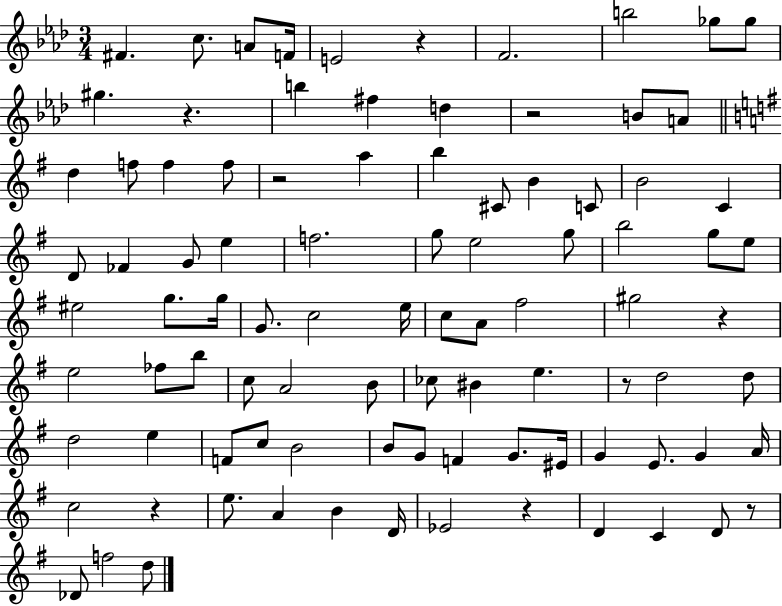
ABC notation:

X:1
T:
M:3/4
L:1/8
K:Ab
^F3 c3/2 =A =F/2 | =E4 z2 | F6 | =b4 _g _g |
^g3 z3 | =b2 ^f2 =d2 | z4 =B =A ||
K:Em
d2 =f =f2 =f | z4 a2 | b2 ^C B2 =C | B4 C2 |
D _F2 G e2 | =f6 | g e4 g | b4 g e |
^e4 g3/2 g/2 | G3/2 c4 e/2 | c A f4 | ^g4 z2 |
e4 _f b | c A4 B | _c ^B2 e3 | z d4 d |
d4 e2 | =F c B4 | B G =F2 G3/2 ^E/2 | G2 E3/2 G2 A/2 |
c4 z2 | e3/2 A2 B2 D/2 | _E4 z2 | D2 C2 D z |
_D =f4 =d |]